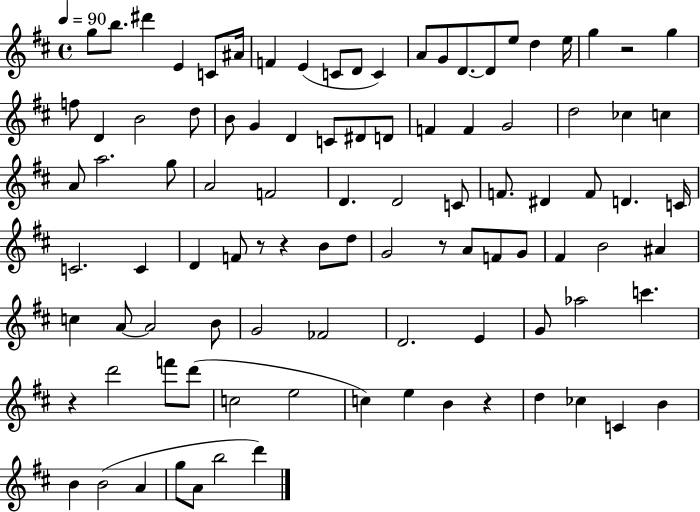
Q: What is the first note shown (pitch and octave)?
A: G5